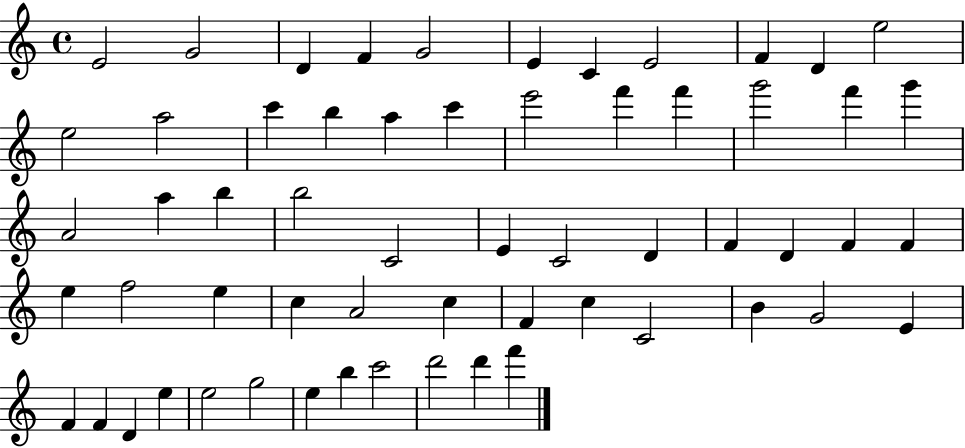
E4/h G4/h D4/q F4/q G4/h E4/q C4/q E4/h F4/q D4/q E5/h E5/h A5/h C6/q B5/q A5/q C6/q E6/h F6/q F6/q G6/h F6/q G6/q A4/h A5/q B5/q B5/h C4/h E4/q C4/h D4/q F4/q D4/q F4/q F4/q E5/q F5/h E5/q C5/q A4/h C5/q F4/q C5/q C4/h B4/q G4/h E4/q F4/q F4/q D4/q E5/q E5/h G5/h E5/q B5/q C6/h D6/h D6/q F6/q